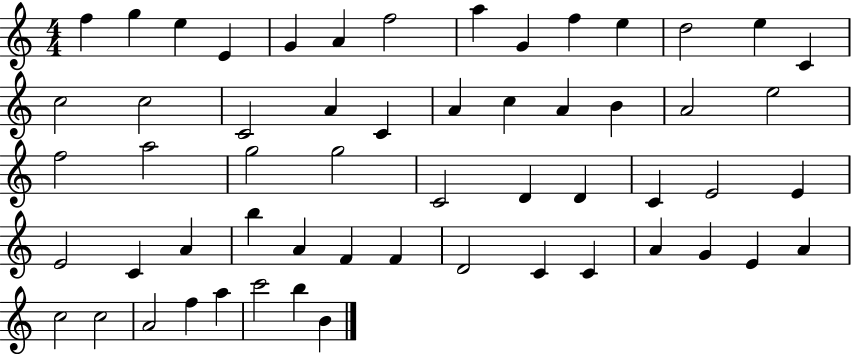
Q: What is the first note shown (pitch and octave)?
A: F5